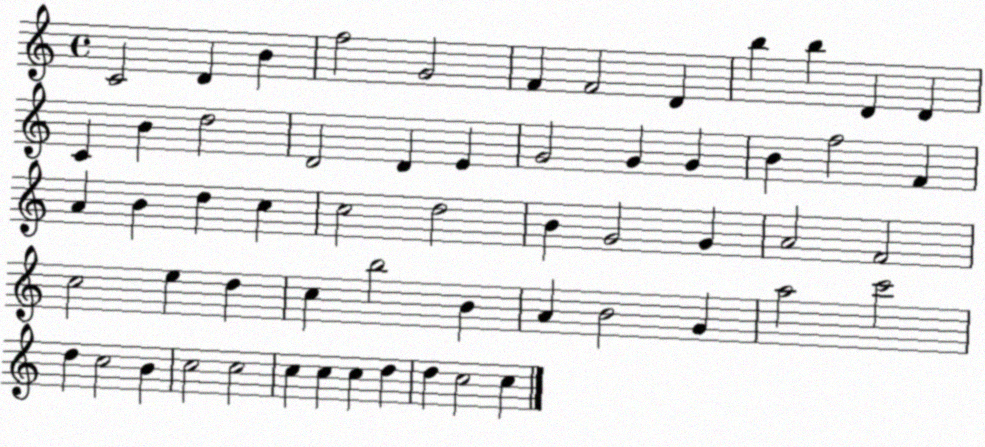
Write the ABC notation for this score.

X:1
T:
M:C
L:1/8
K:C
C4 D2 B2 | f4 G4 | F2 F4 D2 | b2 b2 D2 D2 |
C2 B2 d4 | D4 D2 E2 | G4 G2 G2 | B2 f4 F2 |
A2 B2 d2 c2 | c4 d4 | B2 G4 G2 | A4 F4 |
c4 e2 d2 | c2 b4 B2 | A2 B4 G2 | a4 c'4 |
d2 c4 B2 | c4 c4 | c2 c2 c2 d2 | d2 c4 c2 |]